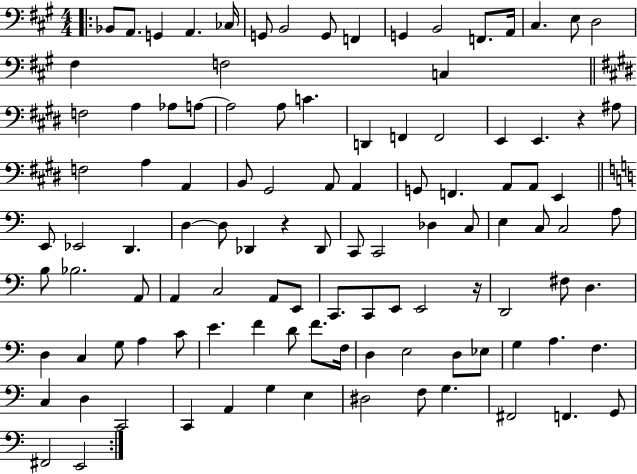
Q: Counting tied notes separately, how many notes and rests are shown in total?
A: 108